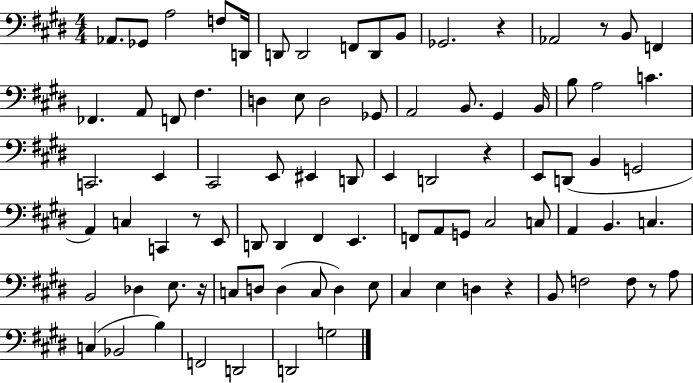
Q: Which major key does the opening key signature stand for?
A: E major